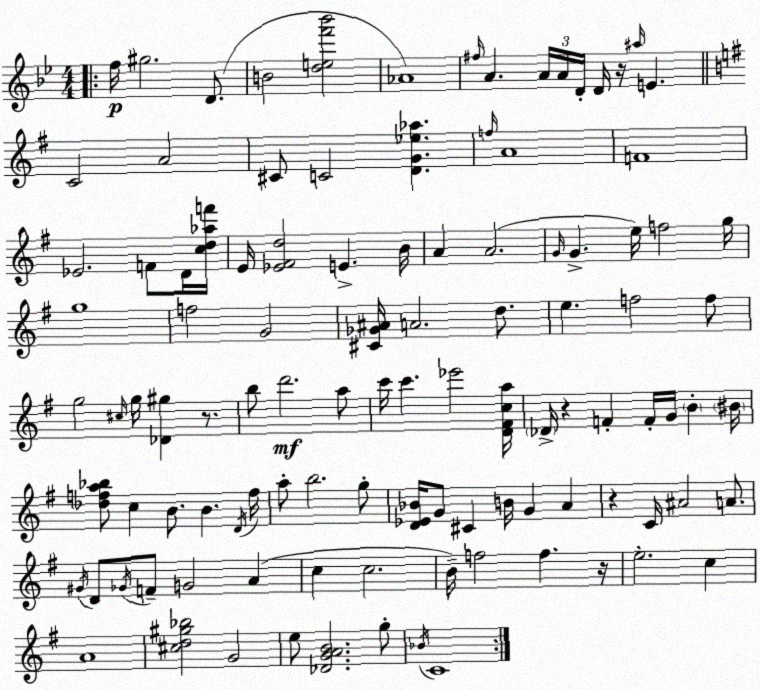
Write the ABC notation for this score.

X:1
T:
M:4/4
L:1/8
K:Gm
|: !p!f/2 ^g6 (D3/2 | =B4 [d=ef'_b']4 | _A8) | {^f/2} A3 (3A/2 A/2 .D/2 D/2 z/2 {^a/2} =E3 ||
K:G
C4 A4 | ^C =C4 [DG_e_a]3 | {=f/2} A8 | =F8 |
_E6 =F D/2 [cd_a=f']/2 | E/2 [_EFd]4 !accent!=E3 B/2 | A2 (A6 | {G/2} !accent!G3 e/2) =f4 g/2 |
g8 | =f4 G4 | [^C_G^A]/2 =A6 d3/2 | e3 =f4 =f |
g4 {^c/2} g/2 [_D^g]2 z3/2 | b !mf!d'6 a | c'/2 c'3 _e'4 [DFca]/2 | !accent!_D/2 z2 .=F2 .=F/2 G/2 .B2 ^B/2 |
[_d=fa_b] c2 =B3/2 =B3 {/=D/2} =f/2 | .a b6 .g | [D_E_B]/2 G ^C2 =B/2 G2 A2 | z2 C/2 ^A4 =A3/2 |
{/^G/2} D {/_G/2} !tenuto!=F =G4 (A2 | c2 c6 | !tenuto!B/2) =f4 =f3 z/2 | .e6 c2 |
A8 | [^cd^g_b]4 =G4 | e [_DGAB]6 .g | {/_B/2} C8 :|